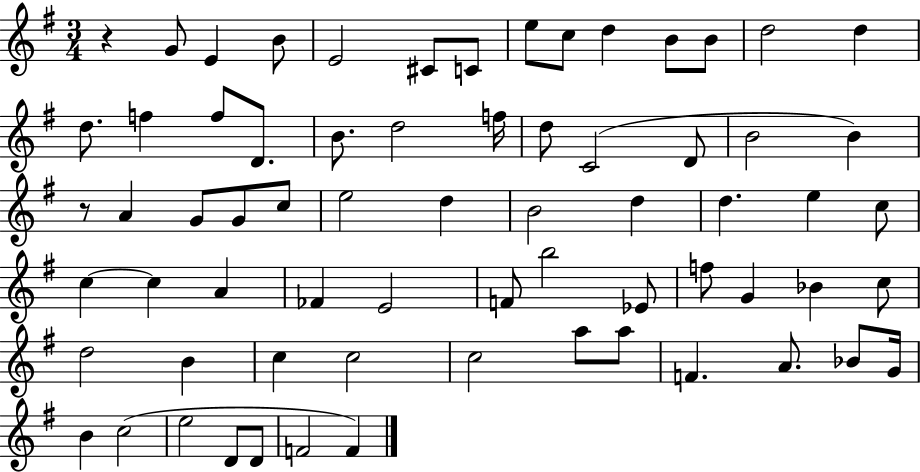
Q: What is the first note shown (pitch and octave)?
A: G4